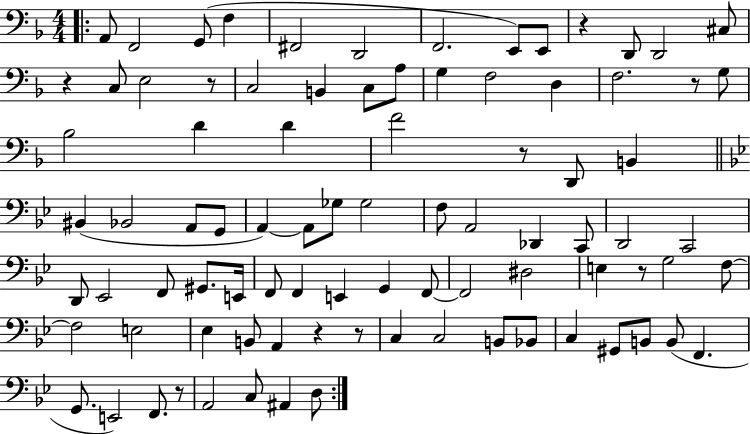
{
  \clef bass
  \numericTimeSignature
  \time 4/4
  \key f \major
  \repeat volta 2 { \bar ".|:" a,8 f,2 g,8( f4 | fis,2 d,2 | f,2. e,8) e,8 | r4 d,8 d,2 cis8 | \break r4 c8 e2 r8 | c2 b,4 c8 a8 | g4 f2 d4 | f2. r8 g8 | \break bes2 d'4 d'4 | f'2 r8 d,8 b,4 | \bar "||" \break \key bes \major bis,4( bes,2 a,8 g,8 | a,4~) a,8 ges8 ges2 | f8 a,2 des,4 c,8 | d,2 c,2 | \break d,8 ees,2 f,8 gis,8. e,16 | f,8 f,4 e,4 g,4 f,8~ | f,2 dis2 | e4 r8 g2 f8~ | \break f2 e2 | ees4 b,8 a,4 r4 r8 | c4 c2 b,8 bes,8 | c4 gis,8 b,8 b,8( f,4. | \break g,8. e,2) f,8. r8 | a,2 c8 ais,4 d8 | }
}